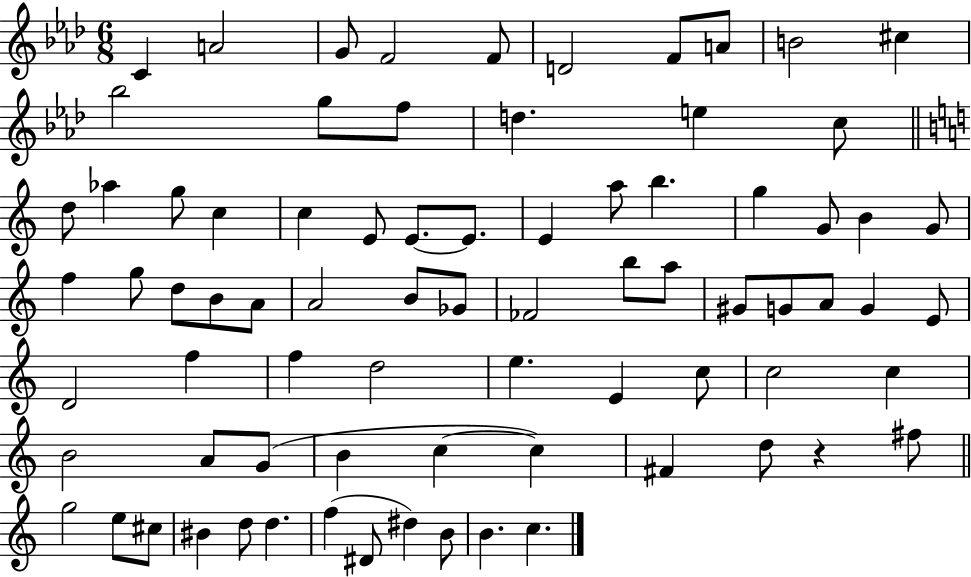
{
  \clef treble
  \numericTimeSignature
  \time 6/8
  \key aes \major
  c'4 a'2 | g'8 f'2 f'8 | d'2 f'8 a'8 | b'2 cis''4 | \break bes''2 g''8 f''8 | d''4. e''4 c''8 | \bar "||" \break \key a \minor d''8 aes''4 g''8 c''4 | c''4 e'8 e'8.~ e'8. | e'4 a''8 b''4. | g''4 g'8 b'4 g'8 | \break f''4 g''8 d''8 b'8 a'8 | a'2 b'8 ges'8 | fes'2 b''8 a''8 | gis'8 g'8 a'8 g'4 e'8 | \break d'2 f''4 | f''4 d''2 | e''4. e'4 c''8 | c''2 c''4 | \break b'2 a'8 g'8( | b'4 c''4~ c''4) | fis'4 d''8 r4 fis''8 | \bar "||" \break \key c \major g''2 e''8 cis''8 | bis'4 d''8 d''4. | f''4( dis'8 dis''4) b'8 | b'4. c''4. | \break \bar "|."
}